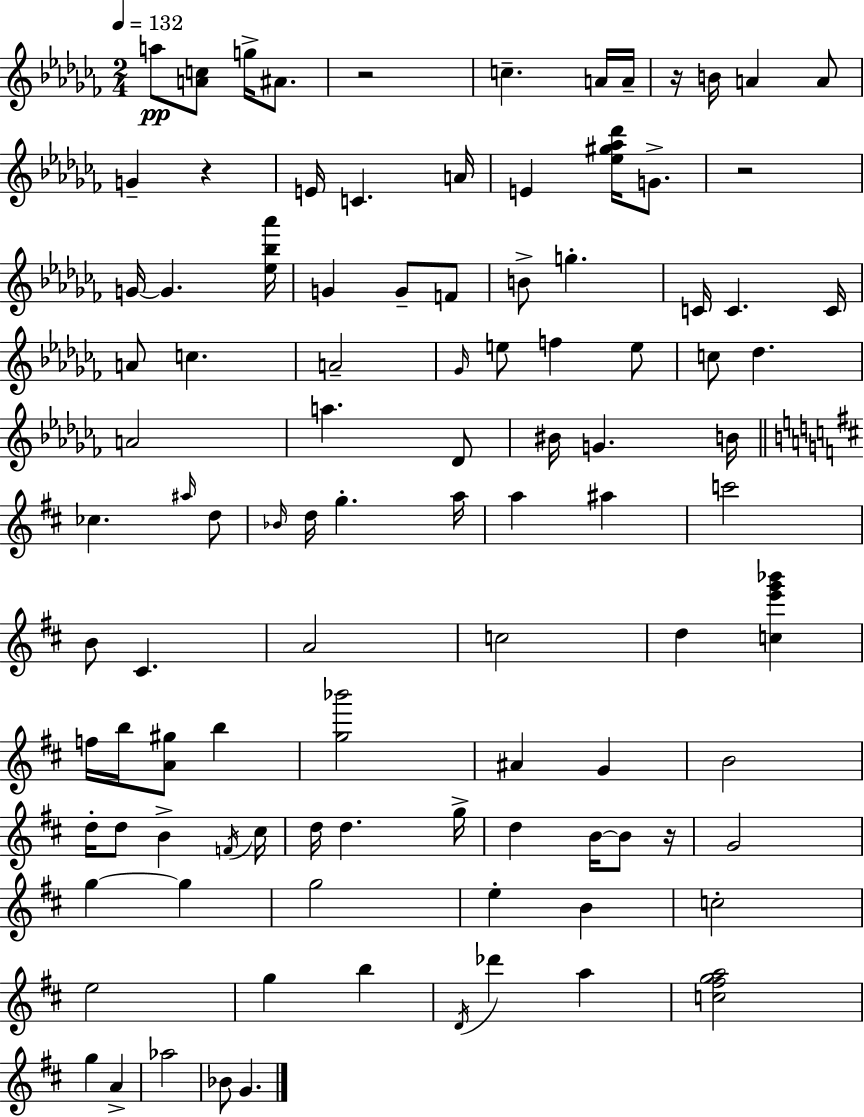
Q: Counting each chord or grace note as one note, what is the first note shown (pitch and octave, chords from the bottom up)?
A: A5